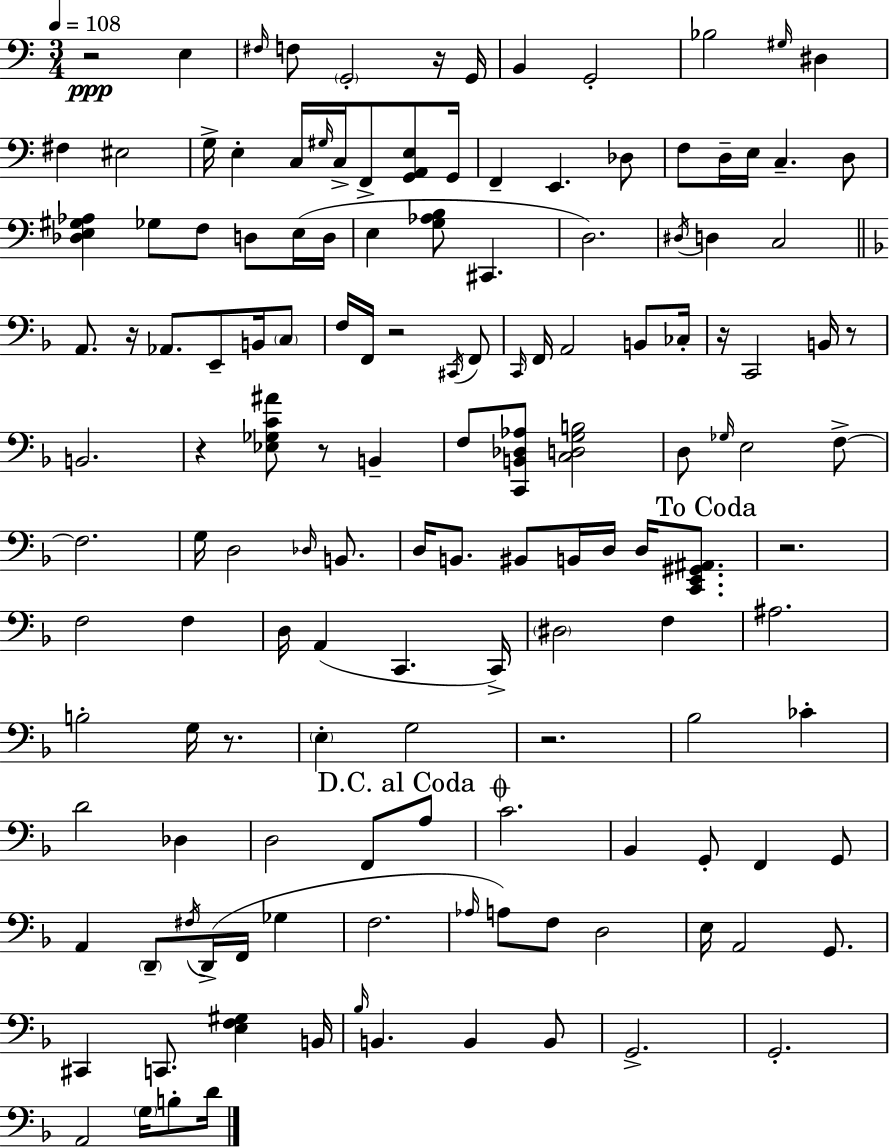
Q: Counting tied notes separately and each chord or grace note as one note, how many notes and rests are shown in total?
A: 143